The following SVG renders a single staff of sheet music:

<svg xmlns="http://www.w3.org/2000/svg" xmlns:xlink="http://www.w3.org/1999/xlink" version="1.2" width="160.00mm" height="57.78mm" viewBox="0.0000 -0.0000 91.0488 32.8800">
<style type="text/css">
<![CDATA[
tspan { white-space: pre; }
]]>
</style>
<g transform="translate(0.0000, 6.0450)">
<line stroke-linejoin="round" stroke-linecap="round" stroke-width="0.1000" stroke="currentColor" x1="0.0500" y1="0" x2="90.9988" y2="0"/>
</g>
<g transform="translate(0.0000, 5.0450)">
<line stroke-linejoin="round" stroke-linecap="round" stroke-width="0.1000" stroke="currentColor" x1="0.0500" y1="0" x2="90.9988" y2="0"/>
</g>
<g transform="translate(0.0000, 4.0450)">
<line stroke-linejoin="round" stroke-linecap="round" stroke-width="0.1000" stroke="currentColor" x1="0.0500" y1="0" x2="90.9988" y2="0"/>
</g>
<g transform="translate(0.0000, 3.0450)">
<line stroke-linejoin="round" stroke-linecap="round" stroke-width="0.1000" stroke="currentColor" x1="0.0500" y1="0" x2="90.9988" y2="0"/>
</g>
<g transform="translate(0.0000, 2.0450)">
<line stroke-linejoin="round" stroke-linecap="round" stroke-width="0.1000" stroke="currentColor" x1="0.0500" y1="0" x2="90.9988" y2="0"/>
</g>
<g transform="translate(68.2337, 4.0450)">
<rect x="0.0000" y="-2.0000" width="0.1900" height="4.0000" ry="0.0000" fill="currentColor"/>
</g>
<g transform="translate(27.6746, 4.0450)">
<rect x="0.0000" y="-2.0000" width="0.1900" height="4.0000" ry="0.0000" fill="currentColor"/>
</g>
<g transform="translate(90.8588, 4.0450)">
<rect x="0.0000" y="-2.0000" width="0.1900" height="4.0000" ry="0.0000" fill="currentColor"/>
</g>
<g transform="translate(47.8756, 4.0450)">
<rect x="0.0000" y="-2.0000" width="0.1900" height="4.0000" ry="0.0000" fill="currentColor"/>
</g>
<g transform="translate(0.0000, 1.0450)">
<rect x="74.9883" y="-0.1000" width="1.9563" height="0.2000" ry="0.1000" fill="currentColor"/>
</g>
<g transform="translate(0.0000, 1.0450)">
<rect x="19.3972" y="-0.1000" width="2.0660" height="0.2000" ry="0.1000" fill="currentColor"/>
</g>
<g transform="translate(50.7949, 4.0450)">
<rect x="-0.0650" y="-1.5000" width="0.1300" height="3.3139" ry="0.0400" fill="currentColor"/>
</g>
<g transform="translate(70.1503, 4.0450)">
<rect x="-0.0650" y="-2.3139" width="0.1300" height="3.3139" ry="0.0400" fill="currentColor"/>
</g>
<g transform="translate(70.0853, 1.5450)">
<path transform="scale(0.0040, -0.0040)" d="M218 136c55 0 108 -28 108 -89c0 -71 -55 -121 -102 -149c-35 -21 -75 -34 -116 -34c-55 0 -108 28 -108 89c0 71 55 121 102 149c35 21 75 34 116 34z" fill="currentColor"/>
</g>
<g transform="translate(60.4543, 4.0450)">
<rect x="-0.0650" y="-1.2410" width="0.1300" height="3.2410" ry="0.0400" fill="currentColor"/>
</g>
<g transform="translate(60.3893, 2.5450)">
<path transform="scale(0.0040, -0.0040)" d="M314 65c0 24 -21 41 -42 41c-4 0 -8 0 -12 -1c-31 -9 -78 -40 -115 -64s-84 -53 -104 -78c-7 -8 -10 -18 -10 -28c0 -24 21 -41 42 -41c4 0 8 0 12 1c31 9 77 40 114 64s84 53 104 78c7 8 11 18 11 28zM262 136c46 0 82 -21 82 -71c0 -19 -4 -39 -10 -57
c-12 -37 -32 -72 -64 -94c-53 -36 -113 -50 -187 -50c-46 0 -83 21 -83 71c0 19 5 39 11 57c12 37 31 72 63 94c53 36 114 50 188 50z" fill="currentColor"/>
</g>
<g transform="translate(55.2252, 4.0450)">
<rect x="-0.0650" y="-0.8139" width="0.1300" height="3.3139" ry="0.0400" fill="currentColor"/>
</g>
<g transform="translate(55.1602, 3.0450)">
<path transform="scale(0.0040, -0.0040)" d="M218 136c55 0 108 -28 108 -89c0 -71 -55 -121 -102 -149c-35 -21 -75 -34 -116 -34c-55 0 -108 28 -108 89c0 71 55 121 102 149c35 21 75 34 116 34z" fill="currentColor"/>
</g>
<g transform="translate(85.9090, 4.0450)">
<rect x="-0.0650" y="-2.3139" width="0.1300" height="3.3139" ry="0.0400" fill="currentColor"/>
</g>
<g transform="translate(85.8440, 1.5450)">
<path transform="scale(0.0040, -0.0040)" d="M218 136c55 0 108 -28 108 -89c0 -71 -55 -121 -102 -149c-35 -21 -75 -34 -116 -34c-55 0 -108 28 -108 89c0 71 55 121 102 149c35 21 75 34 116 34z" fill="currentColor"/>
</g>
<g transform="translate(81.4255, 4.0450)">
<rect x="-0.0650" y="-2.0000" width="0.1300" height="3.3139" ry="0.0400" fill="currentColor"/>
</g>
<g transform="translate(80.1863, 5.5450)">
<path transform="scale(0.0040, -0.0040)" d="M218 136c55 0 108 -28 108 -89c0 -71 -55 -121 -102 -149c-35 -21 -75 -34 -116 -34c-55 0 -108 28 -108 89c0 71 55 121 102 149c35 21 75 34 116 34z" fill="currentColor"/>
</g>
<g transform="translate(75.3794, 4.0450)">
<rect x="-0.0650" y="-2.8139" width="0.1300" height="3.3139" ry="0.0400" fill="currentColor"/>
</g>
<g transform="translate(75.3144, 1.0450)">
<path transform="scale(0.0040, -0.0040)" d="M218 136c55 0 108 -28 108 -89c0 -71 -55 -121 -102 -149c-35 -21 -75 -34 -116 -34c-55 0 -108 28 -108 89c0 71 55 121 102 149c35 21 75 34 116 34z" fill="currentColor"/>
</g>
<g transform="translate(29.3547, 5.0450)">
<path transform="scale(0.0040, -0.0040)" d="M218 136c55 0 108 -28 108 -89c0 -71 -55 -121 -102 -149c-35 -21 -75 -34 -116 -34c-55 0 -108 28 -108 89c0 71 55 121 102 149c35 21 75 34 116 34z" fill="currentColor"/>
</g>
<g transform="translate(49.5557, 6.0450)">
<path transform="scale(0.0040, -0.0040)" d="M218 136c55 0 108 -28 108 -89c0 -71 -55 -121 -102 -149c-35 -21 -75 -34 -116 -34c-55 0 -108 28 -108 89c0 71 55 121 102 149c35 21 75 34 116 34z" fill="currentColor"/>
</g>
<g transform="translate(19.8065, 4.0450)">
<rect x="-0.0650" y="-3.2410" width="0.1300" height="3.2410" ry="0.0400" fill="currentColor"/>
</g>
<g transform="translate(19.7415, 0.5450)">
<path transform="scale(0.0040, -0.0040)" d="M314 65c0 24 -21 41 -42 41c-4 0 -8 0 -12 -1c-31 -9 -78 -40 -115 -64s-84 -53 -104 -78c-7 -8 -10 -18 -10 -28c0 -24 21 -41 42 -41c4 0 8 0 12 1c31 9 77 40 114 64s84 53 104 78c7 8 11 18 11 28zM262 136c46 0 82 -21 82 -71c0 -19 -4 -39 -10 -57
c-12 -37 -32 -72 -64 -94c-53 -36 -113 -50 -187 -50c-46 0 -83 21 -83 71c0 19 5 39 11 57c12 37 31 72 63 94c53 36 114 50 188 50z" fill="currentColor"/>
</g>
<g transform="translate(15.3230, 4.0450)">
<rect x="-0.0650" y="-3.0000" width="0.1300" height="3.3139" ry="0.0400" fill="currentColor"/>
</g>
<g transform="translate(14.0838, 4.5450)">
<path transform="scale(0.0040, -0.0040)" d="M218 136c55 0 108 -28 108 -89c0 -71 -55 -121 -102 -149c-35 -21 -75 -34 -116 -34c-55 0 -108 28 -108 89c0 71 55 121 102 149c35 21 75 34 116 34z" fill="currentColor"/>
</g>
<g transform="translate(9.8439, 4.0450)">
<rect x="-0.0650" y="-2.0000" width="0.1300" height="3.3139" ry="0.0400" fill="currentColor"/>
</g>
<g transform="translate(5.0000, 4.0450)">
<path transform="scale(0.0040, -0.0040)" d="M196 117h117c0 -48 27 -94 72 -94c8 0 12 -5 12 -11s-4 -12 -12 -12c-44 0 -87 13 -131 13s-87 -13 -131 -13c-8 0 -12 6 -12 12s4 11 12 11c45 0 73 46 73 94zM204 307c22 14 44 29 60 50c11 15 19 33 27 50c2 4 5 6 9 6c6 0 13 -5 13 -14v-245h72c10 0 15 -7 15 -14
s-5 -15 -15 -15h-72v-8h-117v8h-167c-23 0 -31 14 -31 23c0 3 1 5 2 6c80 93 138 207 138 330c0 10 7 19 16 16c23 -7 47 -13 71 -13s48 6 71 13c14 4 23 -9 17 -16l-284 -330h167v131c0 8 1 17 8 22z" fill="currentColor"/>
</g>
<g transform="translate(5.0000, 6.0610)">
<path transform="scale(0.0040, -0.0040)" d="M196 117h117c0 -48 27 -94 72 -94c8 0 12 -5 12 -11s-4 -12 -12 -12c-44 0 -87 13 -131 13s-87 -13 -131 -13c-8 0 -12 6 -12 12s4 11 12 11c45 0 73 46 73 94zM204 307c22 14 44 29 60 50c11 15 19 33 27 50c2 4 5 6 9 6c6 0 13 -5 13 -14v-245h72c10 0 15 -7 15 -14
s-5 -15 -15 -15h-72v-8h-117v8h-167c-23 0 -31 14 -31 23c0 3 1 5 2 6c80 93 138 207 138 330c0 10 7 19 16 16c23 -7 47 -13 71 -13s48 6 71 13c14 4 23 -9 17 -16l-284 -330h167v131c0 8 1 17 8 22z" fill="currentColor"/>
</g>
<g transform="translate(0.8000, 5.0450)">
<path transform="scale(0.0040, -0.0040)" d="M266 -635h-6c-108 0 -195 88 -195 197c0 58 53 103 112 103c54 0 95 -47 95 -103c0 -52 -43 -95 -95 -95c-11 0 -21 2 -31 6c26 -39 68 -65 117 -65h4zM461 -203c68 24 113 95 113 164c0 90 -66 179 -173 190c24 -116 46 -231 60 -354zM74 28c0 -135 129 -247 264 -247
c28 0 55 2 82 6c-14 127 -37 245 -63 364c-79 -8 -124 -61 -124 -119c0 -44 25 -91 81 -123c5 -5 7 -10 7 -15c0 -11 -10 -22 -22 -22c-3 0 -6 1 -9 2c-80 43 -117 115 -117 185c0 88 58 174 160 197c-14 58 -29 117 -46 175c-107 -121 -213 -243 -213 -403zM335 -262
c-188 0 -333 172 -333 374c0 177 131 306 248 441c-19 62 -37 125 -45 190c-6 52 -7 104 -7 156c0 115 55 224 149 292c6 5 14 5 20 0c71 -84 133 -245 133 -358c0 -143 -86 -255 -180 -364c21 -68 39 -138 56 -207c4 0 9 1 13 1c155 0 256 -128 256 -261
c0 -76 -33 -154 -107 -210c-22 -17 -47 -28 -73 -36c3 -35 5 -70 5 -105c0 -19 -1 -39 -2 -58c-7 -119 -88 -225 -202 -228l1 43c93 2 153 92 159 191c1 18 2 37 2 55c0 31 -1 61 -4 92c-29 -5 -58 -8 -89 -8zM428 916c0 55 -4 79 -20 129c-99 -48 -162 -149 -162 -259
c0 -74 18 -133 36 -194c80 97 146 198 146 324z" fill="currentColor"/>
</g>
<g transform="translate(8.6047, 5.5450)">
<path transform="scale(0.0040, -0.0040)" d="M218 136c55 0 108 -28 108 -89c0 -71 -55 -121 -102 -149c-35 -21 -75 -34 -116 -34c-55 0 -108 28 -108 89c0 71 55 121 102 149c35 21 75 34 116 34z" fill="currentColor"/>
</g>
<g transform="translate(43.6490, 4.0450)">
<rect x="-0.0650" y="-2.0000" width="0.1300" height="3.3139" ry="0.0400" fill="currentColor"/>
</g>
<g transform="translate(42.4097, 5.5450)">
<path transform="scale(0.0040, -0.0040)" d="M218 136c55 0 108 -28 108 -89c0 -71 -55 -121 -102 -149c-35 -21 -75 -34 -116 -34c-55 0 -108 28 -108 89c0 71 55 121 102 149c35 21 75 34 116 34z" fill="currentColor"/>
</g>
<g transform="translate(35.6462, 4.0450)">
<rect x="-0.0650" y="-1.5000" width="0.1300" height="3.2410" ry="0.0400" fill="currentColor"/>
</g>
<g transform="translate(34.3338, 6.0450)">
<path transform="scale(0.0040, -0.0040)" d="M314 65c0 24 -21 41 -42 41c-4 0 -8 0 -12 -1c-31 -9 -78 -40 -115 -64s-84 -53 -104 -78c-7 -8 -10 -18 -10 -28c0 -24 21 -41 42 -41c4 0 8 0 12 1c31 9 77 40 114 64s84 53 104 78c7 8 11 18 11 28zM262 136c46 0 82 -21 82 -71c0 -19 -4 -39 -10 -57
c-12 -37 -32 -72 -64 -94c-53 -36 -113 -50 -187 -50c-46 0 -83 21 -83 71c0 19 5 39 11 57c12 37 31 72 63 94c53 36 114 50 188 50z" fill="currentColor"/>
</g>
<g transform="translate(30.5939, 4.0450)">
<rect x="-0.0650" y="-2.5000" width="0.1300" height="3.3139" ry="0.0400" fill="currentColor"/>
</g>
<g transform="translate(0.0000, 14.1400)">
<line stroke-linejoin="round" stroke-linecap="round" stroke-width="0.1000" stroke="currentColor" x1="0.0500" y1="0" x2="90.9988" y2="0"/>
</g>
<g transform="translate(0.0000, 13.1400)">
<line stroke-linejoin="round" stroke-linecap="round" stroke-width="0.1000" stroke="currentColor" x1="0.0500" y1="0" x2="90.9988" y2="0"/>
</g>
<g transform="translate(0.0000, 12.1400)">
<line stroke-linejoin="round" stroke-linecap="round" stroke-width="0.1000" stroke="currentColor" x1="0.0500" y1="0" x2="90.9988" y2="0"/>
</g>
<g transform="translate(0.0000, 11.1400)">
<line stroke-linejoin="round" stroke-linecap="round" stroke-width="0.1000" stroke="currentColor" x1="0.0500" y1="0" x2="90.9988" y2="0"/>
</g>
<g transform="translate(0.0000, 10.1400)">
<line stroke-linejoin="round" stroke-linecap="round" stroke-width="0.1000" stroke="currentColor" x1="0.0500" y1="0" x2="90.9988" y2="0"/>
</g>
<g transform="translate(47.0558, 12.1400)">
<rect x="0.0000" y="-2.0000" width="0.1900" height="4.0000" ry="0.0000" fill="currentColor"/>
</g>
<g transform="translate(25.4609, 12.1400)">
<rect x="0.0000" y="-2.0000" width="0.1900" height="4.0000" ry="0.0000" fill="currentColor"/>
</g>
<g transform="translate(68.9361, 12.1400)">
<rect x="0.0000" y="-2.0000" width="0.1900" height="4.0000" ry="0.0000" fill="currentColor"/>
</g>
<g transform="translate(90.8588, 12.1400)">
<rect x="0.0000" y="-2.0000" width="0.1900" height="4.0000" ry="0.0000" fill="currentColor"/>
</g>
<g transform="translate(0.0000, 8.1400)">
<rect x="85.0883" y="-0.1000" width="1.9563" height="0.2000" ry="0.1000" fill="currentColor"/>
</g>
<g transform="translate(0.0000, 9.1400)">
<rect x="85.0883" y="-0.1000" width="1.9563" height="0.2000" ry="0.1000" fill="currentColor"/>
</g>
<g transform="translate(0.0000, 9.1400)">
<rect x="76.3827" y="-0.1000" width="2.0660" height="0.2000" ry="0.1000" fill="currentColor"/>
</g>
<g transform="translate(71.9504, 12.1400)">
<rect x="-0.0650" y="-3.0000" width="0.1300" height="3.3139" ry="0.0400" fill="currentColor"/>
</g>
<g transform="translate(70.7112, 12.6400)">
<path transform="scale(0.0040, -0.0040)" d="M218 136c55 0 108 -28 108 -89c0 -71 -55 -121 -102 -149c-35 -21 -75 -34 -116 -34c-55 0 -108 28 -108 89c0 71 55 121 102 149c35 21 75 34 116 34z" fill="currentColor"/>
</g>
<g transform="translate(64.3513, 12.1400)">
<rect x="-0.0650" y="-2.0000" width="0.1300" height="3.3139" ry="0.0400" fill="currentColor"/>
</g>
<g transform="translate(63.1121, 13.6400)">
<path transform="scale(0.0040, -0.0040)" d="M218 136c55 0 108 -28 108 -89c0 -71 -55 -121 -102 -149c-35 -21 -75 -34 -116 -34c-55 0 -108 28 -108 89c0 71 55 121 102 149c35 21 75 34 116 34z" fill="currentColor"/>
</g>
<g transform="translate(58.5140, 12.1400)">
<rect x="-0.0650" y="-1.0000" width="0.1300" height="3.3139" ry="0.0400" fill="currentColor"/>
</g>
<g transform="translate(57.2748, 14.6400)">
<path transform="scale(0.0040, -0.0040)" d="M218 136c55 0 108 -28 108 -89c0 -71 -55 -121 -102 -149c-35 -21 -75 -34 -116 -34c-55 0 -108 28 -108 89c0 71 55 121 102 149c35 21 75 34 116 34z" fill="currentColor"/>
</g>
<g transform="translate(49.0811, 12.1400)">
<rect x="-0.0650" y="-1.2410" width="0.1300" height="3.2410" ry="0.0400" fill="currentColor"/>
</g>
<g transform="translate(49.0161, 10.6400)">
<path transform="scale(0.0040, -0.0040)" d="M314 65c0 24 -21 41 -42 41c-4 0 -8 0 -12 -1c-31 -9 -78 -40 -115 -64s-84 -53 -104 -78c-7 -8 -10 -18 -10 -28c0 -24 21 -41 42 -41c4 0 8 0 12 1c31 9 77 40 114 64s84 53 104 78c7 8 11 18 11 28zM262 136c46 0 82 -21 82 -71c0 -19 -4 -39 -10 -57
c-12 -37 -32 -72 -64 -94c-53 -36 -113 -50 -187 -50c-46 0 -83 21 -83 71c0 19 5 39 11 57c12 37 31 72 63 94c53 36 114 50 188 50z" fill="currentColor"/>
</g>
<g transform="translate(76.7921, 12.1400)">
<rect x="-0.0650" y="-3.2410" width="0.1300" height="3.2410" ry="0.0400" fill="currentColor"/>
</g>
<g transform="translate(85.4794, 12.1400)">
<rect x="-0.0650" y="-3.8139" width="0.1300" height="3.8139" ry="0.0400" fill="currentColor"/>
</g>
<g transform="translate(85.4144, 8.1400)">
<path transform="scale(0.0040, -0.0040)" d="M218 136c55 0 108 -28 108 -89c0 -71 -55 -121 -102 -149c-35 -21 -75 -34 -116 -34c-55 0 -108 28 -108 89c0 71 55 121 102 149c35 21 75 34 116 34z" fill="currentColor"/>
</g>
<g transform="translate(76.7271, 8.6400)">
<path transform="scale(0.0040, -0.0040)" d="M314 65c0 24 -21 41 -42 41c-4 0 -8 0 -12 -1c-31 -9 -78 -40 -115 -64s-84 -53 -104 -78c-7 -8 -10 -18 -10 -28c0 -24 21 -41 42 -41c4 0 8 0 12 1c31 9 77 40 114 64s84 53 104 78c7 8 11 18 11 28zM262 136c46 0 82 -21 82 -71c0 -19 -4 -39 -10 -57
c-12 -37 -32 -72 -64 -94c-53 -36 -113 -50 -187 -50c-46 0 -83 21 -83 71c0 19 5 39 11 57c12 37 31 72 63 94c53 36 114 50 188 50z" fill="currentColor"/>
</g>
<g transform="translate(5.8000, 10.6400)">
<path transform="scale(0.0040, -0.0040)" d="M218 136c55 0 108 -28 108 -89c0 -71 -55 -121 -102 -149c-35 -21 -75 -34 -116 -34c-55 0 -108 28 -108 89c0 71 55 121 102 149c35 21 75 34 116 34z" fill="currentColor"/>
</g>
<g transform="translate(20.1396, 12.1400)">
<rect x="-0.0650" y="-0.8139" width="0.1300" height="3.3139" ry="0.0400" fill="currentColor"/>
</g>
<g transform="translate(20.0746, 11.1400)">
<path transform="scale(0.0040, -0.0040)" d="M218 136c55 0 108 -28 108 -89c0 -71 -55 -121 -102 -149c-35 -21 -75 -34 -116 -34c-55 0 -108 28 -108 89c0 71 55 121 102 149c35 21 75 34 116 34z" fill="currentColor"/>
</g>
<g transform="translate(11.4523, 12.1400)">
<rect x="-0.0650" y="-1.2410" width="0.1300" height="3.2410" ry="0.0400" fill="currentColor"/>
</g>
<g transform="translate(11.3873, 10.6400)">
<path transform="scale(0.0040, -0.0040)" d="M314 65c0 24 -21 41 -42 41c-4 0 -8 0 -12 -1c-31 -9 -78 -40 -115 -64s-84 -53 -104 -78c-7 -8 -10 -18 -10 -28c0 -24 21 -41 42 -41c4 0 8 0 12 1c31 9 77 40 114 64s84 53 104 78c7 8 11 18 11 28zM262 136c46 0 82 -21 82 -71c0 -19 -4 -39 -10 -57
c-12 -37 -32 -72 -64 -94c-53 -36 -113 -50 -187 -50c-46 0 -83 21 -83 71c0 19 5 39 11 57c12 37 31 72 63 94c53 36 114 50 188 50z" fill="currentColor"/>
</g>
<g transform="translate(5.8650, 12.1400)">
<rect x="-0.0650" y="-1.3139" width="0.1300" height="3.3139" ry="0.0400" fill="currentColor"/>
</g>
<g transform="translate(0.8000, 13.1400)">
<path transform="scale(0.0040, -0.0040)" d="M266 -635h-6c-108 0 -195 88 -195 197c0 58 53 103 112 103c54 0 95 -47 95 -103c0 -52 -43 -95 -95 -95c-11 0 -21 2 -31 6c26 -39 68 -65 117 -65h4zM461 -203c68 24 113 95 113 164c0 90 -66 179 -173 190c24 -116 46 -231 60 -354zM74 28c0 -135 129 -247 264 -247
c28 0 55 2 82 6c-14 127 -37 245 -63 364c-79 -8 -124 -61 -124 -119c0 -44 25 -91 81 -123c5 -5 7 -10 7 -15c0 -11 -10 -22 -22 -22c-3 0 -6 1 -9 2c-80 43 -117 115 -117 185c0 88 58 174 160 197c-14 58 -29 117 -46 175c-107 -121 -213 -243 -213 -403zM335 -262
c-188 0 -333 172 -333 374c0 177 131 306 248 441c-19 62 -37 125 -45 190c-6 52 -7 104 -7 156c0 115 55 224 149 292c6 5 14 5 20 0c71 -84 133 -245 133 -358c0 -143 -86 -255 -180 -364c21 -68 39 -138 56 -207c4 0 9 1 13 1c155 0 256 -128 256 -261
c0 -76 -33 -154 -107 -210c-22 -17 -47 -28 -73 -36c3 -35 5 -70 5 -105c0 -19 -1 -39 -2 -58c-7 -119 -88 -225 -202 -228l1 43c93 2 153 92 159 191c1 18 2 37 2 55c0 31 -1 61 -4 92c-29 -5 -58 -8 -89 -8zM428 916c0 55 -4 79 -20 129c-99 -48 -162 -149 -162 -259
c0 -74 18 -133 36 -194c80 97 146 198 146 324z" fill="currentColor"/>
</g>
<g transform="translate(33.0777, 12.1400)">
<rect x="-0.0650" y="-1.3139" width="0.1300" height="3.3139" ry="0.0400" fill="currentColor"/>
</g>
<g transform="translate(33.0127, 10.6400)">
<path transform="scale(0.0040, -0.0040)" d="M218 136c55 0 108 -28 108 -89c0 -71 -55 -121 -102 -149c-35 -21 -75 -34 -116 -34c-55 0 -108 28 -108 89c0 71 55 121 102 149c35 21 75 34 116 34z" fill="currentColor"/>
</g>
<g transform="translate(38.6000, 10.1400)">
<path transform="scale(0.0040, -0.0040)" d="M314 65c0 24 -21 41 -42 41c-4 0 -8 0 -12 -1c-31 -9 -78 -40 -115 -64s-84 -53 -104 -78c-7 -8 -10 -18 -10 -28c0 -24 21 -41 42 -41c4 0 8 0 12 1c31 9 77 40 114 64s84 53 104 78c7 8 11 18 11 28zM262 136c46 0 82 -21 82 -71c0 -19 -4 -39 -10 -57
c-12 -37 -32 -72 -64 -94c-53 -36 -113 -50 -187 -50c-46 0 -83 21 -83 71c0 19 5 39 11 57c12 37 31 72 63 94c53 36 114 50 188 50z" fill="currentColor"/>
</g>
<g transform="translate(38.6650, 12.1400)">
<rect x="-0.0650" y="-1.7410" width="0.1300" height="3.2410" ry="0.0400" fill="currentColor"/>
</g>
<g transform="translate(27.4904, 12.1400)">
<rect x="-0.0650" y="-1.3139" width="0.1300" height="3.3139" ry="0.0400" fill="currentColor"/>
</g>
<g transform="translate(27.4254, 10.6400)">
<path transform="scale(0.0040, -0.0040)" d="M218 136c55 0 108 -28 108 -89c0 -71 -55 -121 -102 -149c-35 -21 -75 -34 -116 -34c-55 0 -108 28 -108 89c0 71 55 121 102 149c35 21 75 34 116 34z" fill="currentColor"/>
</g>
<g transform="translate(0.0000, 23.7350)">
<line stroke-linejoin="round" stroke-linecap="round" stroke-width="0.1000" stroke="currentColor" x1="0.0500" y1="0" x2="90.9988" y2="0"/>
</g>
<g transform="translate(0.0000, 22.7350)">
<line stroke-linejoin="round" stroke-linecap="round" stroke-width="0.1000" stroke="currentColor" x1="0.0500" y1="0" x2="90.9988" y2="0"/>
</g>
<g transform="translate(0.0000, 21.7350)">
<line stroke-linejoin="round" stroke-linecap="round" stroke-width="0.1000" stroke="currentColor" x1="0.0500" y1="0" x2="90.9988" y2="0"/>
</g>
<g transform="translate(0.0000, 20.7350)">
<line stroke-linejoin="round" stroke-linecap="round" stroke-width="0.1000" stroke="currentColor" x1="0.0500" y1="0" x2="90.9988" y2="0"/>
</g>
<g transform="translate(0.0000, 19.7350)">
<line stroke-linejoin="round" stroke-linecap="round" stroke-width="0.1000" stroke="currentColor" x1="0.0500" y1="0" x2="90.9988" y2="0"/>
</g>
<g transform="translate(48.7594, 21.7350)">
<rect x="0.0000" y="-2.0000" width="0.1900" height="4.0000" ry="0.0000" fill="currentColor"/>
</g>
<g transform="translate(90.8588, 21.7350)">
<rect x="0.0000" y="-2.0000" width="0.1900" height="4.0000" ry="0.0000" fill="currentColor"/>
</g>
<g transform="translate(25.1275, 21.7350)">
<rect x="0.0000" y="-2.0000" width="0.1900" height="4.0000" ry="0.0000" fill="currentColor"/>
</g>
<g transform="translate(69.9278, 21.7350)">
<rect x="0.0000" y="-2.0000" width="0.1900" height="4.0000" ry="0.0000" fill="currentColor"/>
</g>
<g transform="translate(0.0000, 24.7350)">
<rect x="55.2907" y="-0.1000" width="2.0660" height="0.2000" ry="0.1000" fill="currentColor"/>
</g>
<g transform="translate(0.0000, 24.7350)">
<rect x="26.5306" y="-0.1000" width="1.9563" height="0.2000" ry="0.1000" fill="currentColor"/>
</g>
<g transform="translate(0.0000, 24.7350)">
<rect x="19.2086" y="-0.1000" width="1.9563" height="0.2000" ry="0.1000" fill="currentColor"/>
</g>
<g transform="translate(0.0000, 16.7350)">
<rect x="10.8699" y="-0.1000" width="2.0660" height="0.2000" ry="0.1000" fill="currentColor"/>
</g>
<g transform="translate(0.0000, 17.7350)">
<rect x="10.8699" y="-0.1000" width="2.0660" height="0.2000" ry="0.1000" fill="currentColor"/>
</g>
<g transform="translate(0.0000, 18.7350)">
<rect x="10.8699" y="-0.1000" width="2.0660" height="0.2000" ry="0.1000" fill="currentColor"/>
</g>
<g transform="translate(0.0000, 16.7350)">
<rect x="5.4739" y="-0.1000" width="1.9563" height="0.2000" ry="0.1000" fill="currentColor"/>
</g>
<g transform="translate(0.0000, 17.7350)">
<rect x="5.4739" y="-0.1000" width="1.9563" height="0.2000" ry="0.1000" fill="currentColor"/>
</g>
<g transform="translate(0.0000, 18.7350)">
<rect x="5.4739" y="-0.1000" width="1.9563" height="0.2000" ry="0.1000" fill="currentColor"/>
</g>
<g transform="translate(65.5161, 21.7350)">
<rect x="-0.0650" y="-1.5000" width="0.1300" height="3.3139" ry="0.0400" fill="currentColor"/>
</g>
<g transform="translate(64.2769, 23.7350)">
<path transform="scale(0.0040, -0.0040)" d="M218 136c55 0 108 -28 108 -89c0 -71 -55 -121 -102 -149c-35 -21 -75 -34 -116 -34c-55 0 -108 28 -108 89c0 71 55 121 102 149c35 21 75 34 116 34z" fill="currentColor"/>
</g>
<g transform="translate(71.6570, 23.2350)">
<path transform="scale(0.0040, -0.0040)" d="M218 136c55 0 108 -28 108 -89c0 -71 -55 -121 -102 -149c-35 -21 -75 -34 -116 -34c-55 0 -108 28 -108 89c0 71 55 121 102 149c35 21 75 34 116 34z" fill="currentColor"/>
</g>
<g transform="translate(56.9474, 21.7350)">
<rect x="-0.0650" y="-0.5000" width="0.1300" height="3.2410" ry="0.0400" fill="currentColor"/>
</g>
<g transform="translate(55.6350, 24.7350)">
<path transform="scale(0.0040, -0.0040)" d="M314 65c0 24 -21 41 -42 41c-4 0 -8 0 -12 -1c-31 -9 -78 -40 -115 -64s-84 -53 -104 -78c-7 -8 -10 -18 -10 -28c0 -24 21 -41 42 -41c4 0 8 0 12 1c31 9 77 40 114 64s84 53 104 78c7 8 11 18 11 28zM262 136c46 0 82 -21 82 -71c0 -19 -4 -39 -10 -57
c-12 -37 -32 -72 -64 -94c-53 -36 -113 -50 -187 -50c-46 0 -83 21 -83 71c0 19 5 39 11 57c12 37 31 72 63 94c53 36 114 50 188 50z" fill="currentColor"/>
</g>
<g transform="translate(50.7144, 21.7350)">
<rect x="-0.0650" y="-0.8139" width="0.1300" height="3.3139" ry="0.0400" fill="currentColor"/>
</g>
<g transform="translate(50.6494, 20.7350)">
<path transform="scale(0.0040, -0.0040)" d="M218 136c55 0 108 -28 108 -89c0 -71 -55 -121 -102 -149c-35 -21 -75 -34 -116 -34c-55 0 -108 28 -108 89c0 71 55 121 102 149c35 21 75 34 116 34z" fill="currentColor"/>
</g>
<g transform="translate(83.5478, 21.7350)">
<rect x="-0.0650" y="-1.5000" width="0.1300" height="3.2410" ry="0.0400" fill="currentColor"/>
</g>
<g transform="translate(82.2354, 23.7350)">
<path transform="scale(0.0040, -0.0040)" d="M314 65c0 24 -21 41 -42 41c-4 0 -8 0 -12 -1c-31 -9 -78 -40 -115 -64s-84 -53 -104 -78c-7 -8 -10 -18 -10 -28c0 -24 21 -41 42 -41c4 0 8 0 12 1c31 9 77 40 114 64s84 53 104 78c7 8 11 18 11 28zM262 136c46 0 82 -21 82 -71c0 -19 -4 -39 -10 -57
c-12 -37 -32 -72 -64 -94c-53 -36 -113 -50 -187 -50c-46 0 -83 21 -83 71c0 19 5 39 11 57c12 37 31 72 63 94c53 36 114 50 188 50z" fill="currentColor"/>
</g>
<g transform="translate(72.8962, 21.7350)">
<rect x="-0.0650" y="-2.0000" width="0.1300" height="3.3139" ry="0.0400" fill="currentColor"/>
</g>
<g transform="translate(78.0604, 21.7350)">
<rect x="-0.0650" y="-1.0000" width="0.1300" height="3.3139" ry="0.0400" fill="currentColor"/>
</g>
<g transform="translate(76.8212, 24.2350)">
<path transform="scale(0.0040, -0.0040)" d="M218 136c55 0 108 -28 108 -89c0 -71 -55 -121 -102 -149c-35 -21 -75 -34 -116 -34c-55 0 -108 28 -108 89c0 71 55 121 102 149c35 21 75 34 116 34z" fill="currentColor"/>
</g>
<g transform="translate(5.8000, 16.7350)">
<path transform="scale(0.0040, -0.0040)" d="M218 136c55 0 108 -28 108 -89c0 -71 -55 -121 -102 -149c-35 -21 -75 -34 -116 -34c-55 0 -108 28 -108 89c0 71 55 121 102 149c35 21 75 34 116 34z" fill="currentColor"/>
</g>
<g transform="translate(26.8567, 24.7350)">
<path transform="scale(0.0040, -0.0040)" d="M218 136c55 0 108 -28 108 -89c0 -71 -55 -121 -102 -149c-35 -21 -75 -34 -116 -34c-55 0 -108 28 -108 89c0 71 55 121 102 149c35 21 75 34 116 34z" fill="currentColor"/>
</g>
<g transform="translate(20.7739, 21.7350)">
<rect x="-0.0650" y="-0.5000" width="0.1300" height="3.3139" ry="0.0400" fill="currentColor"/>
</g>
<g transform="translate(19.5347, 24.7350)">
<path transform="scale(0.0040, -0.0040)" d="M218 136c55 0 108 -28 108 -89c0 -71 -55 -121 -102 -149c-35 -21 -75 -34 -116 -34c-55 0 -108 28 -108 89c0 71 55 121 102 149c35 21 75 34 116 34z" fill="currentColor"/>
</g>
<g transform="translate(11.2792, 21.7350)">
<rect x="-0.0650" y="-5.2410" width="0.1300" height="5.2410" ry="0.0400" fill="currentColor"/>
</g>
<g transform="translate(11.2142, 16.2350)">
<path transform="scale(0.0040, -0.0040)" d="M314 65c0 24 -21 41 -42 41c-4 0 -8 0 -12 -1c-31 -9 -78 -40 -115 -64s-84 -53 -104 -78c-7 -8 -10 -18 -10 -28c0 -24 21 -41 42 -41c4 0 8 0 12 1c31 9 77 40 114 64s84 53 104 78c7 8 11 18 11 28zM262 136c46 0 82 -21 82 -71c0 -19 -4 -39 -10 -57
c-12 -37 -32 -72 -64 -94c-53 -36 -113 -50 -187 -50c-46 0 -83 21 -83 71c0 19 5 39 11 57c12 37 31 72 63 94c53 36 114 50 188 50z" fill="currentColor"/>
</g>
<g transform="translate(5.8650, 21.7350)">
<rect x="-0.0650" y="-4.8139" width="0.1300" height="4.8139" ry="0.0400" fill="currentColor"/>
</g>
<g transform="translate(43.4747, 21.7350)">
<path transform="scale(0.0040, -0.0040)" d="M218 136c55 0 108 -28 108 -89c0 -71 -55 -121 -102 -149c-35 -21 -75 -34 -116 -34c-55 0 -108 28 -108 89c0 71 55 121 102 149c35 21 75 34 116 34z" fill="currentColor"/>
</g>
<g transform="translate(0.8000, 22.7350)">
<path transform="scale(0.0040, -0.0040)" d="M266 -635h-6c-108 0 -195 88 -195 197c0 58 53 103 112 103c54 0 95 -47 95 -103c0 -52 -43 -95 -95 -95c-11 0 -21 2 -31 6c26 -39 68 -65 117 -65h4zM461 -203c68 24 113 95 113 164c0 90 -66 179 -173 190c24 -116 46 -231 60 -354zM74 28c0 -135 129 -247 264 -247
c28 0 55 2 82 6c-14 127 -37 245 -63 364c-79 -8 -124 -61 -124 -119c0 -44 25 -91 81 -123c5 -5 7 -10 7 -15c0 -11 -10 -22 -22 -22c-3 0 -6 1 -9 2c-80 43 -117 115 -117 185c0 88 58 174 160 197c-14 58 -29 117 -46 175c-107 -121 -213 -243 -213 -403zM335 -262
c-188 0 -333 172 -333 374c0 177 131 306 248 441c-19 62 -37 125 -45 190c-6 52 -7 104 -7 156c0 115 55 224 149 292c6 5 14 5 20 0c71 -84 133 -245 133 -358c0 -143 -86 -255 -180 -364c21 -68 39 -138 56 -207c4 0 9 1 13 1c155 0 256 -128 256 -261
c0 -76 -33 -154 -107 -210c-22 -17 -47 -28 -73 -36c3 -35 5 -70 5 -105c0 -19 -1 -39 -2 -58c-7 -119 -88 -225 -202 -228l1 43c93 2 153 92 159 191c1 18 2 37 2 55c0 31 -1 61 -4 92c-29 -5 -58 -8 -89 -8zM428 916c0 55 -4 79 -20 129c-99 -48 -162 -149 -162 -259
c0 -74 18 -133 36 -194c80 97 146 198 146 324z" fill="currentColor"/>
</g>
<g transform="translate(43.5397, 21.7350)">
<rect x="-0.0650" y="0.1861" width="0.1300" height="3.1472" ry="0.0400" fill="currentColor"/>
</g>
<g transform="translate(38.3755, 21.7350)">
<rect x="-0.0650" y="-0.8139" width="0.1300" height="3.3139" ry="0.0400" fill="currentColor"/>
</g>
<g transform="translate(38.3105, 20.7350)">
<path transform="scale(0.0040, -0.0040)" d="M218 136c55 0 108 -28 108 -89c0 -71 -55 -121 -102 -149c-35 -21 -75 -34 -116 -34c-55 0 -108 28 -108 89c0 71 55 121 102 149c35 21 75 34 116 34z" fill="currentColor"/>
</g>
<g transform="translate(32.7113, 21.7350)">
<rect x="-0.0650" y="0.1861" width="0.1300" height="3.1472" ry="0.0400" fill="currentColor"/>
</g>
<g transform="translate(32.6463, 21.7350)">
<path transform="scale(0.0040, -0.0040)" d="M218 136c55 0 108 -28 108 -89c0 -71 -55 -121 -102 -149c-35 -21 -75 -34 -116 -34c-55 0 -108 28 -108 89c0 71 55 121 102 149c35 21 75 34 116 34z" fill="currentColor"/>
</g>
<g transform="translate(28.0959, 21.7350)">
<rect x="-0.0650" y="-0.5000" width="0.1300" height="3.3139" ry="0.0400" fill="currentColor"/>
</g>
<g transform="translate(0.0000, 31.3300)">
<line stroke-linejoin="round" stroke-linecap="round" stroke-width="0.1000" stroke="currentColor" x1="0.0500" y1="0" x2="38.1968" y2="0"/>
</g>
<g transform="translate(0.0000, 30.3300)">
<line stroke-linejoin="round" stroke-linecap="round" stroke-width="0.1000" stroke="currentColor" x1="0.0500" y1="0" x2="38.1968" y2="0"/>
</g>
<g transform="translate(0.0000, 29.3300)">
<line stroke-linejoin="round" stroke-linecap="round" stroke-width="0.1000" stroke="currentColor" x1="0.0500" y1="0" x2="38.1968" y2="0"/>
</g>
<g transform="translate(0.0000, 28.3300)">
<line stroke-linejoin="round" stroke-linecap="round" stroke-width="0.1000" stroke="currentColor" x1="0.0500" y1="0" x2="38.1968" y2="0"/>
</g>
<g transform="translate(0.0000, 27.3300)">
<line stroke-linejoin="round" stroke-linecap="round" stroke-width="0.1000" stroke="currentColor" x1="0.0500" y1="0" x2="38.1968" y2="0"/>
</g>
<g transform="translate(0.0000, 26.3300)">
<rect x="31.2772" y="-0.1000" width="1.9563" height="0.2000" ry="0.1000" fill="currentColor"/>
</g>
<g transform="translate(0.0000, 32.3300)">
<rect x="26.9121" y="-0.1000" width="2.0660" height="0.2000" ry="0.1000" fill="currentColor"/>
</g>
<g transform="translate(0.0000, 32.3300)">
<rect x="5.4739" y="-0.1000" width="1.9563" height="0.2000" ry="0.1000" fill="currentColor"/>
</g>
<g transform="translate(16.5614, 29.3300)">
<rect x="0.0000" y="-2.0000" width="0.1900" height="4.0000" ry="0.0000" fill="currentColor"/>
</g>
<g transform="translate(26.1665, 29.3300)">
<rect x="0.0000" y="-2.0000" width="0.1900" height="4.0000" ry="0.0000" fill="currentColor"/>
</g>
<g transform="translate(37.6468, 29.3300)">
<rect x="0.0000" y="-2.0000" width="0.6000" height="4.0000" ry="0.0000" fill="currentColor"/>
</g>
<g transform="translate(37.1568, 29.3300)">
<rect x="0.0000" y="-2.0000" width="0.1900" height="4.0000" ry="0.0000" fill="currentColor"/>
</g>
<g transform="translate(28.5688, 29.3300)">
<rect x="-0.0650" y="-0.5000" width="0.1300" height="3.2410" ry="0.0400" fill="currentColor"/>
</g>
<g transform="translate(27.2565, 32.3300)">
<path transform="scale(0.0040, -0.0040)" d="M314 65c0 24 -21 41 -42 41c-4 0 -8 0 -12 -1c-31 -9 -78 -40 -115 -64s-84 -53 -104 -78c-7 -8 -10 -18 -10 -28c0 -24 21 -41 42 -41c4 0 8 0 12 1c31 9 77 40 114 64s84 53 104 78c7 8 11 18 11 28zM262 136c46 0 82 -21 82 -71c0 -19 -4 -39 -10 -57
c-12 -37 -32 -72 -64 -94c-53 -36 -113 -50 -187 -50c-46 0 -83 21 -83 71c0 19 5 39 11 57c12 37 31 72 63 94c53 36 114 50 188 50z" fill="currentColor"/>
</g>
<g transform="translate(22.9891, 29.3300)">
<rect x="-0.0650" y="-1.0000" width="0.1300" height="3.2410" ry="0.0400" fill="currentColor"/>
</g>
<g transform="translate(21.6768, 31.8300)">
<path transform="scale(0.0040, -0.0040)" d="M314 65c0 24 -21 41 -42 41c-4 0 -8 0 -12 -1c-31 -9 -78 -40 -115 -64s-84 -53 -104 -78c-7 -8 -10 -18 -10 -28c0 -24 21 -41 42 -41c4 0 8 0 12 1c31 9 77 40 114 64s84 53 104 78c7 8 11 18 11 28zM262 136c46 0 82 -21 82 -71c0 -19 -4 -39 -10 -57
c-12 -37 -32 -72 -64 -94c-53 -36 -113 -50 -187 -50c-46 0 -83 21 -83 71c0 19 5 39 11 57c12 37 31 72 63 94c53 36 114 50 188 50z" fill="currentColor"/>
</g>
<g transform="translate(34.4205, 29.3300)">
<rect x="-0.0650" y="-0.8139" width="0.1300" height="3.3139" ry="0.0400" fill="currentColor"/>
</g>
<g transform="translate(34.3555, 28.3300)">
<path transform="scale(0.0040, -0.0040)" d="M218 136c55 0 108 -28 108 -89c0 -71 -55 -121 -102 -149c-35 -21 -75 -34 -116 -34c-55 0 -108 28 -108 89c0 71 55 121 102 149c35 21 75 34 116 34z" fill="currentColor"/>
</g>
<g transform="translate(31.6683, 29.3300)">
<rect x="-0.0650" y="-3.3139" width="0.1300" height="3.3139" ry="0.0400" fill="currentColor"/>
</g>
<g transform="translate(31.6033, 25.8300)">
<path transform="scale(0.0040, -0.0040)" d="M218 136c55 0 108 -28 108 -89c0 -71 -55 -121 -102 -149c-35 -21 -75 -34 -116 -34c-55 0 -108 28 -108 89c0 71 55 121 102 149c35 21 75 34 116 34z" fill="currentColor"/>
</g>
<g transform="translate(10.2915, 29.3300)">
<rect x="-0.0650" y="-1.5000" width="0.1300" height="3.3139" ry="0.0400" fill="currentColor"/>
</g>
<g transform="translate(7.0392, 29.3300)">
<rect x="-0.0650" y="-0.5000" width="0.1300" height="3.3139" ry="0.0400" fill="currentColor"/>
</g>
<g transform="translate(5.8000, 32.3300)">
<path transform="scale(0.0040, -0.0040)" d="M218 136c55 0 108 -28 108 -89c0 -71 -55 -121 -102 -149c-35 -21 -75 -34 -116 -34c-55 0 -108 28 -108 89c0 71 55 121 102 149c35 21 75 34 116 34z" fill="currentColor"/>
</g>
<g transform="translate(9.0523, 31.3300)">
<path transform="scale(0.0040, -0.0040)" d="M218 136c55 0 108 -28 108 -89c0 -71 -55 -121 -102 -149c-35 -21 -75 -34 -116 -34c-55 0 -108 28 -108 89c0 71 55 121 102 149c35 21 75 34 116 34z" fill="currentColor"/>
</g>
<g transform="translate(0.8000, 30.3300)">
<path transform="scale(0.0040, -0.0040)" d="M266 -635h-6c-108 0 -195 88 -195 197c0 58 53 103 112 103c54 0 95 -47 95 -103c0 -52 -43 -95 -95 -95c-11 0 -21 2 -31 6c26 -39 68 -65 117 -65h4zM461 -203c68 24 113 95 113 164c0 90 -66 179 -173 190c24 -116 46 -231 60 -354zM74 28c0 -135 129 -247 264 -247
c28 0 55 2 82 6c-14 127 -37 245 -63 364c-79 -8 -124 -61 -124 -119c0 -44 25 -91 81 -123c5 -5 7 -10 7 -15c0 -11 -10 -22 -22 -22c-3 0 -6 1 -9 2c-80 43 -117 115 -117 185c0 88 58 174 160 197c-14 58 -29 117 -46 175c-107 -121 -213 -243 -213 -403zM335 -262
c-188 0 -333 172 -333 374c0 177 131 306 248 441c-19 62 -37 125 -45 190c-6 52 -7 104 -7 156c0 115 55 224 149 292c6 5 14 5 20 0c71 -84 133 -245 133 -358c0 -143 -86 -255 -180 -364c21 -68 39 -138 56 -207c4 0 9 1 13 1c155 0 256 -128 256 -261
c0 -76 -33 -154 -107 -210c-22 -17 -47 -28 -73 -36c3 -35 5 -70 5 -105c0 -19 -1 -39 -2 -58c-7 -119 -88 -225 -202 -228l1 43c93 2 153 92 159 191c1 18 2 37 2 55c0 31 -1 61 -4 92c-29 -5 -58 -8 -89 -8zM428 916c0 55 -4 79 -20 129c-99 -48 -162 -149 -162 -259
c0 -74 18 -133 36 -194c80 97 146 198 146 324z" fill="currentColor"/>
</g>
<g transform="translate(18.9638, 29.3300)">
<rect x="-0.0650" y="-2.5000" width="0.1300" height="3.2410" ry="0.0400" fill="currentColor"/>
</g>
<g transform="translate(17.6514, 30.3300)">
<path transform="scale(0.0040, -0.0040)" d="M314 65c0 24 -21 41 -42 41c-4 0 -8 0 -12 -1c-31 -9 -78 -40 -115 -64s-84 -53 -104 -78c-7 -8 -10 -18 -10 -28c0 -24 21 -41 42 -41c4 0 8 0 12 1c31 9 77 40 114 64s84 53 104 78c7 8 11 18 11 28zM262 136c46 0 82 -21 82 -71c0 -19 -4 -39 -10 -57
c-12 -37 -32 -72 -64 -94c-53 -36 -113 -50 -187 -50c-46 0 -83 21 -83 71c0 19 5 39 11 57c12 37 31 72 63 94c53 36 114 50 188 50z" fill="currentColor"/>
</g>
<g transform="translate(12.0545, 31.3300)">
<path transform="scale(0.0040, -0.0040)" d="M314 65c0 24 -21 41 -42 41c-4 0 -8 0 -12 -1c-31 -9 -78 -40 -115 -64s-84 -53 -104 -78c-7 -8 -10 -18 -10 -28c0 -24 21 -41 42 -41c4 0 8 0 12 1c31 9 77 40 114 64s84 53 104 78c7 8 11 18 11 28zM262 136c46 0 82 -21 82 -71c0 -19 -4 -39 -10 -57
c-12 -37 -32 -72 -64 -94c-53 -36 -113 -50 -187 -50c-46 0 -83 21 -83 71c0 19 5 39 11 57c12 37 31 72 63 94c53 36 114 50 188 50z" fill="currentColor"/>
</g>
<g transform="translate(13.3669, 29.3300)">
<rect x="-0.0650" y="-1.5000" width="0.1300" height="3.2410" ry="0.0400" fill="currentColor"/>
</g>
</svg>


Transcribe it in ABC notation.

X:1
T:
M:4/4
L:1/8
K:C
F2 A2 b4 | G2 E4 F2 | E2 d2 e4 | g2 a2 F2 g2 |
e2 e4 d2 | e2 e2 f4 | e4 D2 F2 | A2 b4 c'2 |
e'2 f'4 C2 | C2 B2 d2 B2 | d2 C4 E2 | F2 D2 E4 |
C2 E2 E4 | G4 D4 | C4 b2 d2 |]